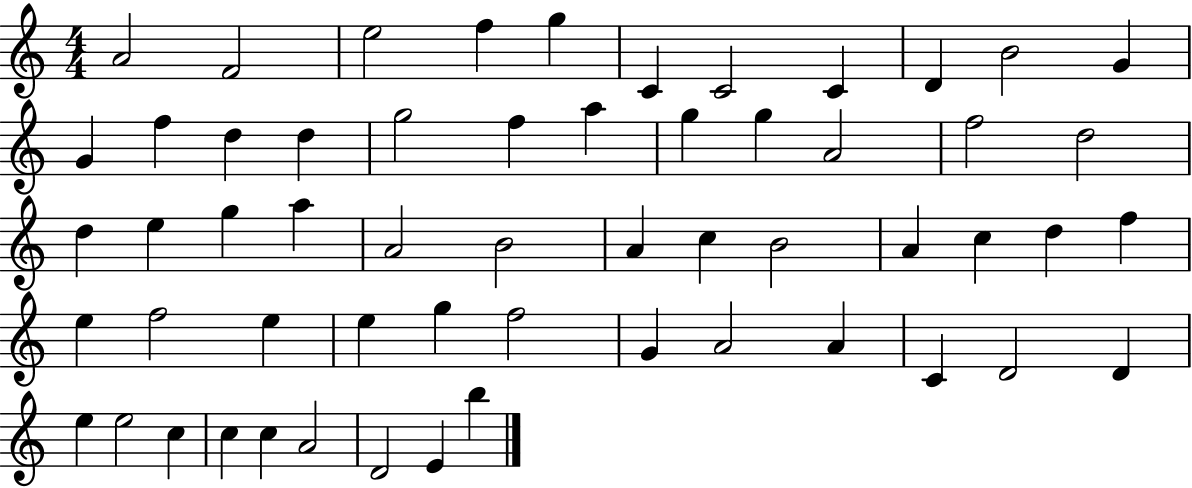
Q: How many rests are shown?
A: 0